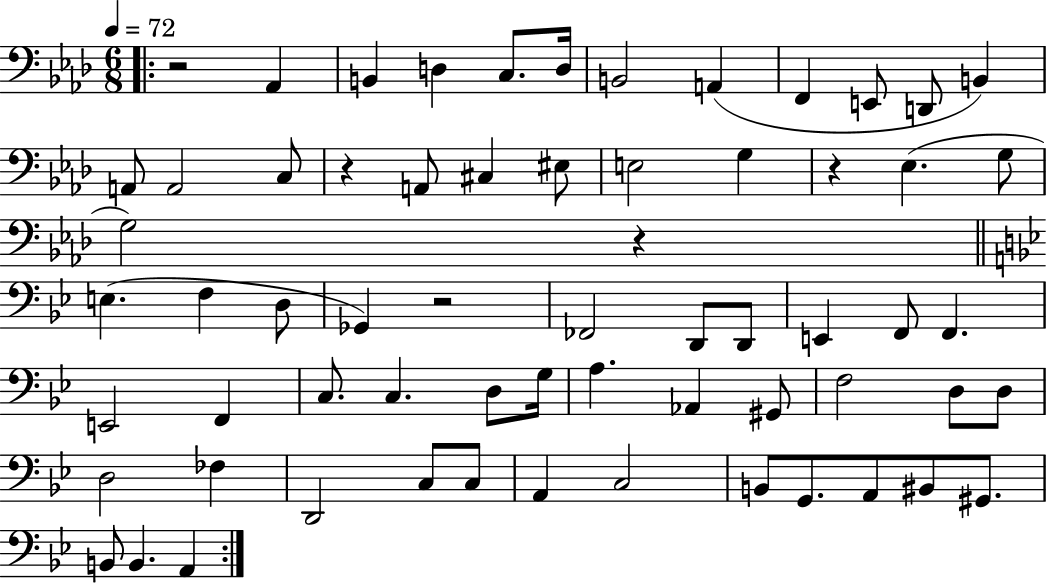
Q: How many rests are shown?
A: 5